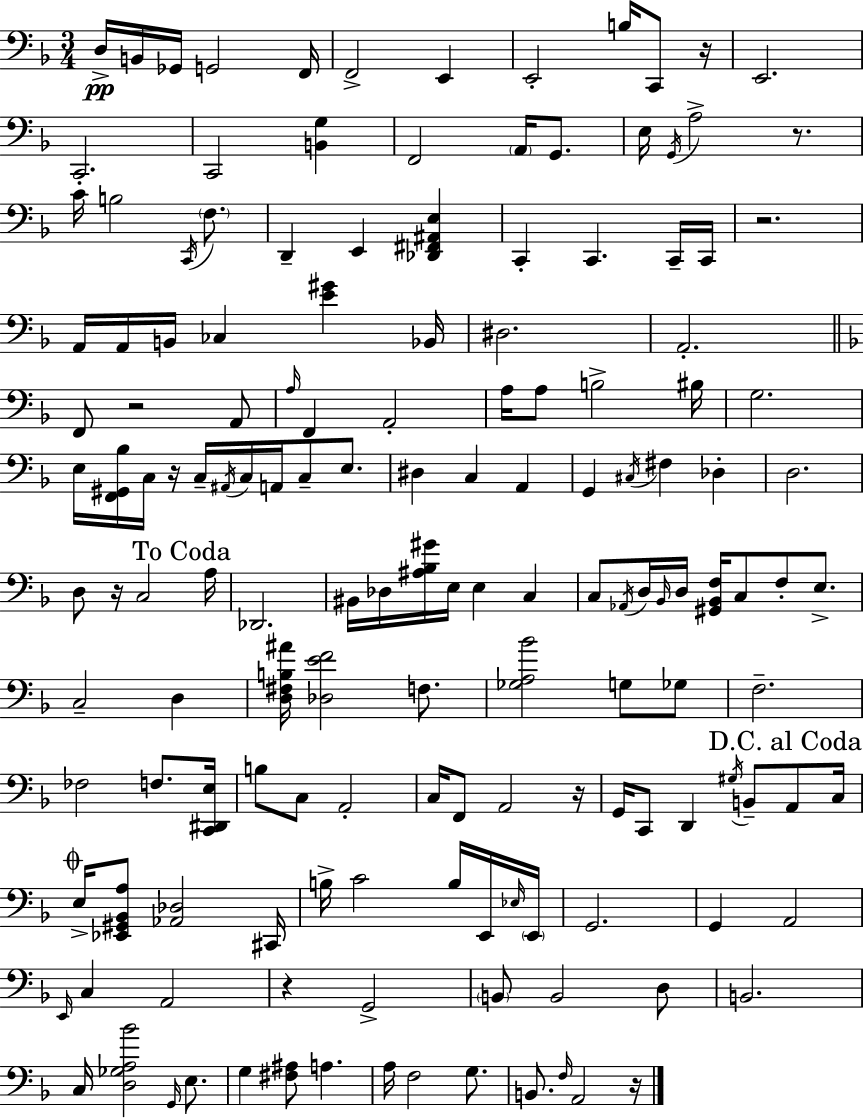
X:1
T:
M:3/4
L:1/8
K:Dm clef=bass
!pp!!accent!D,/2 =B,,/2 _G,,/2 =G,,4 F,,/2 | !accent!F,,4 E,,2 | .E,,4 =B,/2 C,, z/2 | E,,6 |
.C,,6 | C,,4 [=B,,G,]2 | F,,4 A,,/2 G,,3/2 | E,/2 {/G,,/2} !accent!A,4 z3/2 |
C/2 =B,4 {/C,,/2} F,3/2 | !tenuto!D,,2 E,,2 [_D,,^F,,^A,,E,]2 | .C,,2 C,,3 !tenuto!C,,/2 C,,/2 | z6 |
A,,/2 A,,/2 =B,,/2 _C,2 [E^G]2 _B,,/2 | ^D,6 | .A,,6 ||
K:F clef=bass
F,, z4 A,, | {A,/2} F,,2 .A,,4 | A,/2 A, !accent!=B,4 ^B,/2 | G,6 |
E,/2 [F,,^G,,B,]/2 C,/2 z/2 !tenuto!C,/2 {/^A,,/2} C,/2 =A,,/2 !tenuto!C, E,3/2 | ^D,2 C,2 A,,2 | G,,2 {/^C,/2} ^F,2 ._D,2 | D,6 |
D, z/2 C,4 A,/2 "^To Coda"| _D,,6 | ^B,,/2 _D,/2 [^A,_B,^G]/2 E,/2 E,2 C,2 | C, {/_A,,/2} D,/2 {B,,/2} D,/2 [^G,,B,,F,]/2 C, .F, !accent!E,3/2 |
!tenuto!C,4 D,2 | [D,^F,=B,^A]/2 [_D,E=F]4 =F,3/2 | [_G,A,B]4 =G, _G, | !tenuto!F,6 |
_F,4 =F,3/2 [C,,^D,,E,]/2 | =B, C, .A,,4 | C,/2 F,, A,,4 z/2 | G,,/2 C,, D,,2 {/^G,/2} !tenuto!=B,, A,, C,/2 "^D.C. al Coda"|
!coda!!accent!E,/2 [_E,,^G,,B,,A,] [_A,,_D,]4 ^C,,/2 | !accent!=B,/2 C4 =B,/2 E,,/2 {_E,/2} =E,,/2 | G,,6 | G,,2 A,,4 |
{E,,/2} C,2 A,,4 | z2 !accent!G,,4 | =B,, =B,,4 D, | =B,,6 |
C,/2 [D,_G,A,B]4 {=G,,/2} E,3/2 | G,2 [^F,^A,] =A,3 | A,/2 F,4 G,3/2 | =B,,3/2 {F,/2} A,,4 z/2 |]